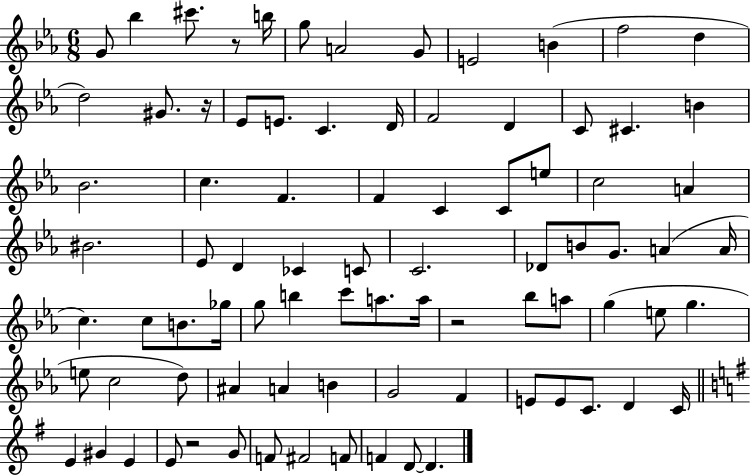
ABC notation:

X:1
T:
M:6/8
L:1/8
K:Eb
G b2 ^c'3/2 z =b/2 | g =A4 G | =E4 (=B2 | f4 d2 |
d4) ^G3/2 z/2 | E =E3/2 C3 D/2 | F4 D2 | C ^C3 =B2 |
B6 | c3 F3 | F2 C2 C =e | c4 =A2 |
^B6 | E D2 _C2 =C | C6 | _D =B G3/2 (=A2 =A/2 |
c3) c =B3/2 _g/2 | g =b2 c' =a3/2 =a/2 | z4 b =a | (g2 =e g3 |
=e c4 d) | ^A2 =A2 =B2 | G4 F2 | =E =E C3/2 D2 C/2 ||
K:Em
E2 ^G2 E2 | E z4 G | =F ^F4 =F | =F2 D- D3 |]